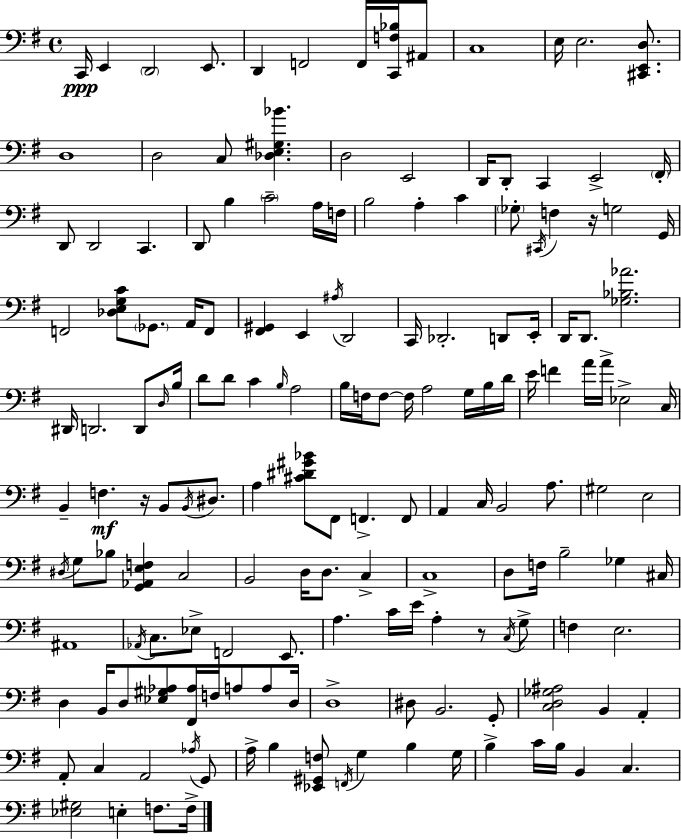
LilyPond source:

{
  \clef bass
  \time 4/4
  \defaultTimeSignature
  \key e \minor
  c,16\ppp e,4 \parenthesize d,2 e,8. | d,4 f,2 f,16 <c, f bes>16 ais,8 | c1 | e16 e2. <cis, e, d>8. | \break d1 | d2 c8 <des e gis bes'>4. | d2 e,2 | d,16 d,8-. c,4 e,2-> \parenthesize fis,16-. | \break d,8 d,2 c,4. | d,8 b4 \parenthesize c'2-- a16 f16 | b2 a4-. c'4 | \parenthesize ges8-. \acciaccatura { cis,16 } f4 r16 g2 g,16 | \break f,2 <des e g c'>8 \parenthesize ges,8. a,16 f,8 | <fis, gis,>4 e,4 \acciaccatura { ais16 } d,2 | c,16 des,2.-. d,8 e,16-. | d,16 d,8. <ges bes aes'>2. | \break dis,16 d,2. d,8 \grace { d16 } b16 | d'8 d'8 c'4 \grace { b16 } a2 | b16 f16 f8~ f16 a2 g16 b16 d'16 | e'16 f'4 a'16 a'16-> ees2-> c16 | \break b,4-- f4.\mf r16 b,8 \acciaccatura { b,16 } dis8. | a4 <cis' dis' gis' bes'>8 fis,8 f,4.-> f,8 | a,4 c16 b,2 a8. | gis2 e2 | \break \acciaccatura { dis16 } g8 bes8 <g, aes, e f>4 c2 | b,2 d16 d8. c4-> | c1-> | d8 f16 b2-- ges4 cis16 | \break ais,1 | \acciaccatura { aes,16 } c8. ees8-> f,2 e,8. | a4. c'16 e'16 a4-. r8 \acciaccatura { c16 } g8-> | f4 e2. | \break d4 b,16 d8 <ees gis aes>8 <fis, aes>16 f16 a8 a8 d16 | d1-> | dis8 b,2. g,8-. | <c d ges ais>2 b,4 a,4-. | \break a,8-. c4 a,2 \acciaccatura { aes16 } g,8 | a16-> b4 <ees, gis, f>8 \acciaccatura { f,16 } g4 b4 g16 | b4-> c'16 b16 b,4 c4. | <ees gis>2 e4-. f8. f16-> | \break \bar "|."
}